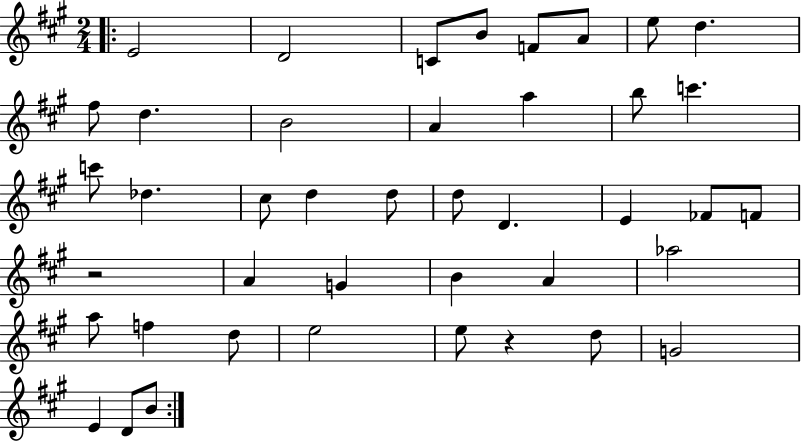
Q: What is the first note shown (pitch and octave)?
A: E4